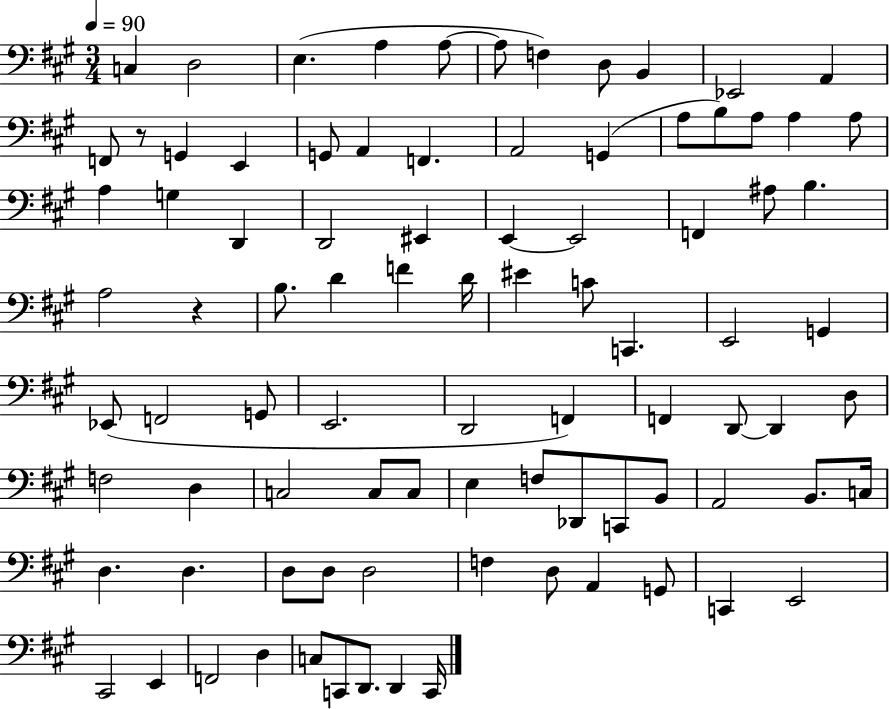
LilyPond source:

{
  \clef bass
  \numericTimeSignature
  \time 3/4
  \key a \major
  \tempo 4 = 90
  c4 d2 | e4.( a4 a8~ | a8 f4) d8 b,4 | ees,2 a,4 | \break f,8 r8 g,4 e,4 | g,8 a,4 f,4. | a,2 g,4( | a8 b8) a8 a4 a8 | \break a4 g4 d,4 | d,2 eis,4 | e,4~ e,2 | f,4 ais8 b4. | \break a2 r4 | b8. d'4 f'4 d'16 | eis'4 c'8 c,4. | e,2 g,4 | \break ees,8( f,2 g,8 | e,2. | d,2 f,4) | f,4 d,8~ d,4 d8 | \break f2 d4 | c2 c8 c8 | e4 f8 des,8 c,8 b,8 | a,2 b,8. c16 | \break d4. d4. | d8 d8 d2 | f4 d8 a,4 g,8 | c,4 e,2 | \break cis,2 e,4 | f,2 d4 | c8 c,8 d,8. d,4 c,16 | \bar "|."
}